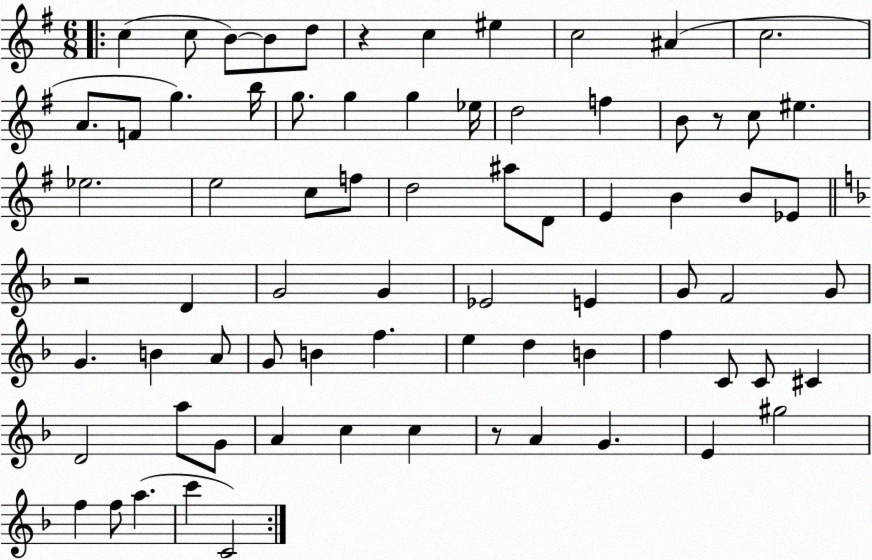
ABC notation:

X:1
T:
M:6/8
L:1/8
K:G
|: (c2 c B-) B d | z2 c2 ^e2 | c4 (^A2 | c6 |
A3/2 =F g3) b/2 | g3/2 g2 g2 _e/2 | d4 =f2 | B z c ^e3 |
_e6 | e4 c =f | d4 ^a D | E2 B2 B _E ||
K:Dm
z4 D2 | G4 G2 | _E4 =E2 | G F4 G |
G3 =B2 A | G =B2 f3 | e2 d2 =B2 | f2 C C ^C2 |
D4 a G | A2 c2 c2 | z A2 G3 | E2 ^g4 |
f2 f (a3 | c'2 C4) :|